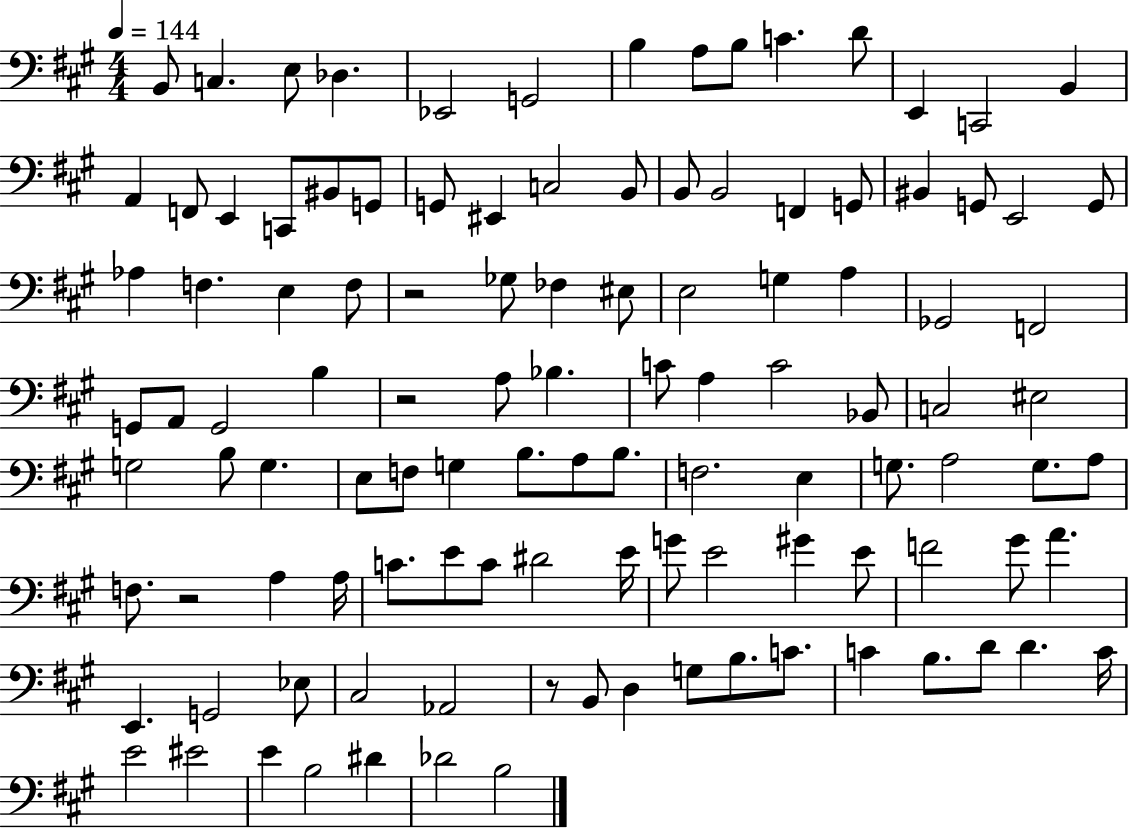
B2/e C3/q. E3/e Db3/q. Eb2/h G2/h B3/q A3/e B3/e C4/q. D4/e E2/q C2/h B2/q A2/q F2/e E2/q C2/e B#2/e G2/e G2/e E#2/q C3/h B2/e B2/e B2/h F2/q G2/e B#2/q G2/e E2/h G2/e Ab3/q F3/q. E3/q F3/e R/h Gb3/e Fb3/q E#3/e E3/h G3/q A3/q Gb2/h F2/h G2/e A2/e G2/h B3/q R/h A3/e Bb3/q. C4/e A3/q C4/h Bb2/e C3/h E#3/h G3/h B3/e G3/q. E3/e F3/e G3/q B3/e. A3/e B3/e. F3/h. E3/q G3/e. A3/h G3/e. A3/e F3/e. R/h A3/q A3/s C4/e. E4/e C4/e D#4/h E4/s G4/e E4/h G#4/q E4/e F4/h G#4/e A4/q. E2/q. G2/h Eb3/e C#3/h Ab2/h R/e B2/e D3/q G3/e B3/e. C4/e. C4/q B3/e. D4/e D4/q. C4/s E4/h E#4/h E4/q B3/h D#4/q Db4/h B3/h